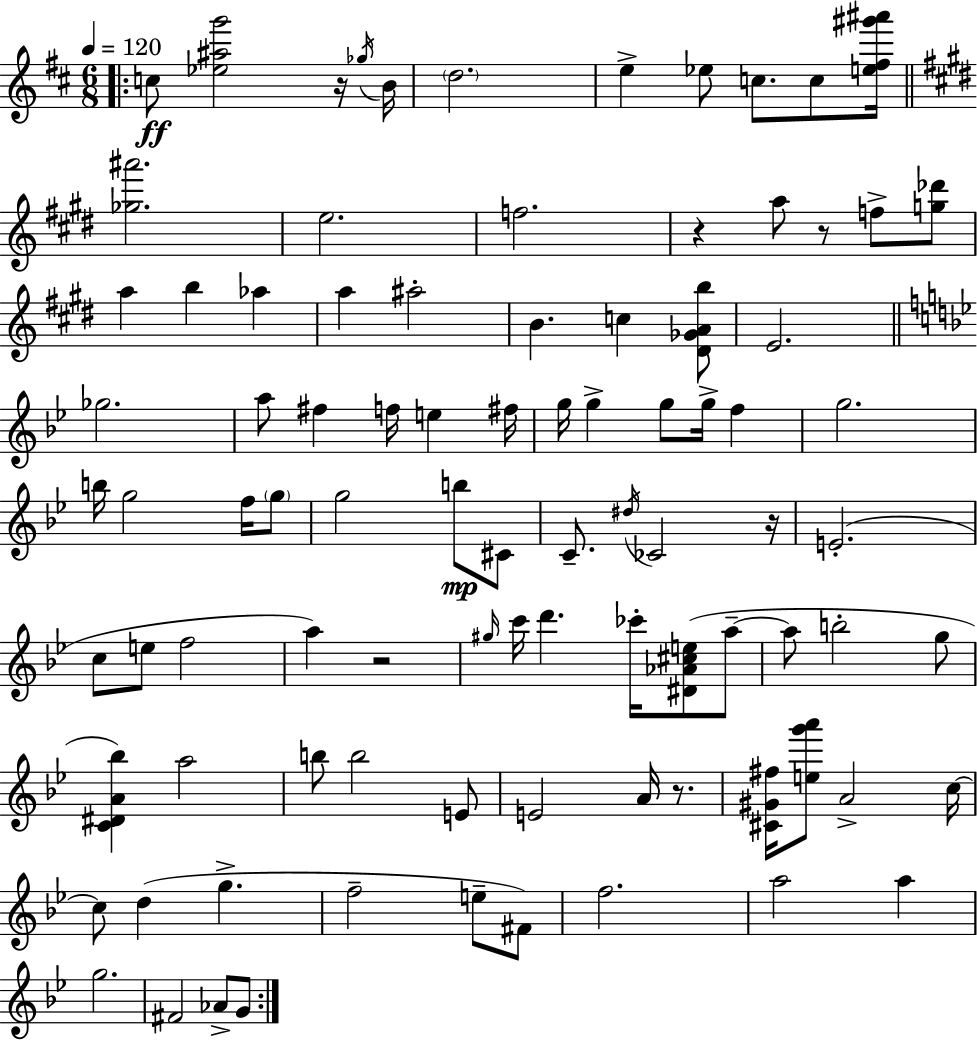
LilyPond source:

{
  \clef treble
  \numericTimeSignature
  \time 6/8
  \key d \major
  \tempo 4 = 120
  \repeat volta 2 { \bar ".|:" c''8\ff <ees'' ais'' g'''>2 r16 \acciaccatura { ges''16 } b'16 | \parenthesize d''2. | e''4-> ees''8 c''8. c''8 <e'' fis'' gis''' ais'''>16 | \bar "||" \break \key e \major <ges'' ais'''>2. | e''2. | f''2. | r4 a''8 r8 f''8-> <g'' des'''>8 | \break a''4 b''4 aes''4 | a''4 ais''2-. | b'4. c''4 <dis' ges' a' b''>8 | e'2. | \break \bar "||" \break \key bes \major ges''2. | a''8 fis''4 f''16 e''4 fis''16 | g''16 g''4-> g''8 g''16-> f''4 | g''2. | \break b''16 g''2 f''16 \parenthesize g''8 | g''2 b''8\mp cis'8 | c'8.-- \acciaccatura { dis''16 } ces'2 r16 | e'2.-.( | \break c''8 e''8 f''2 | a''4) r2 | \grace { gis''16 } c'''16 d'''4. ces'''16-. <dis' aes' cis'' e''>8( a''8--~ | a''8 b''2-. g''8 | \break <c' dis' a' bes''>4) a''2 | b''8 b''2 e'8 | e'2 a'16 r8. | <cis' gis' fis''>16 <e'' g''' a'''>8 a'2-> c''16~ | \break c''8 d''4( g''4.-> | f''2-- e''8-- fis'8) | f''2. | a''2 a''4 | \break g''2. | fis'2 aes'8-> g'8 | }
}